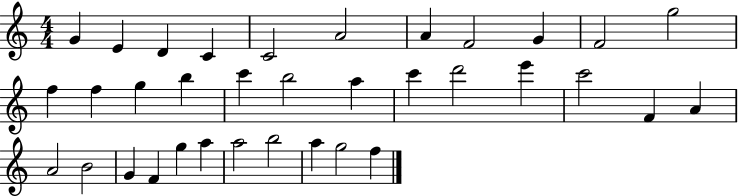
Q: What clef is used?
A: treble